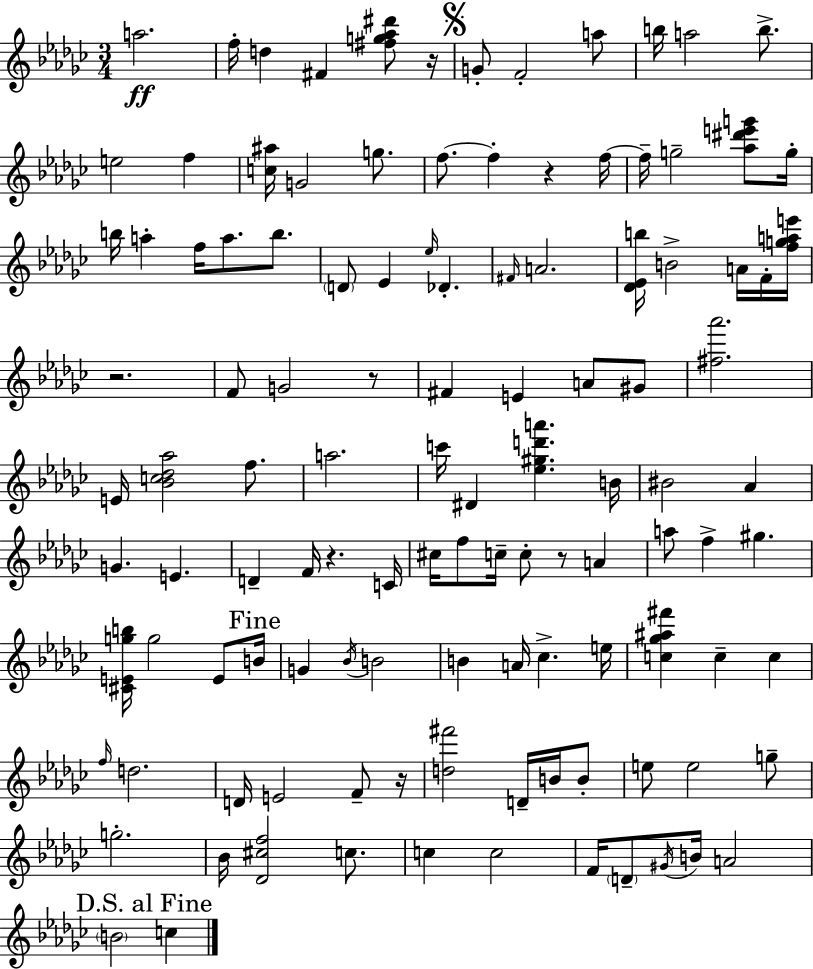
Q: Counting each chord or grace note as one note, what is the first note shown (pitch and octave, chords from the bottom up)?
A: A5